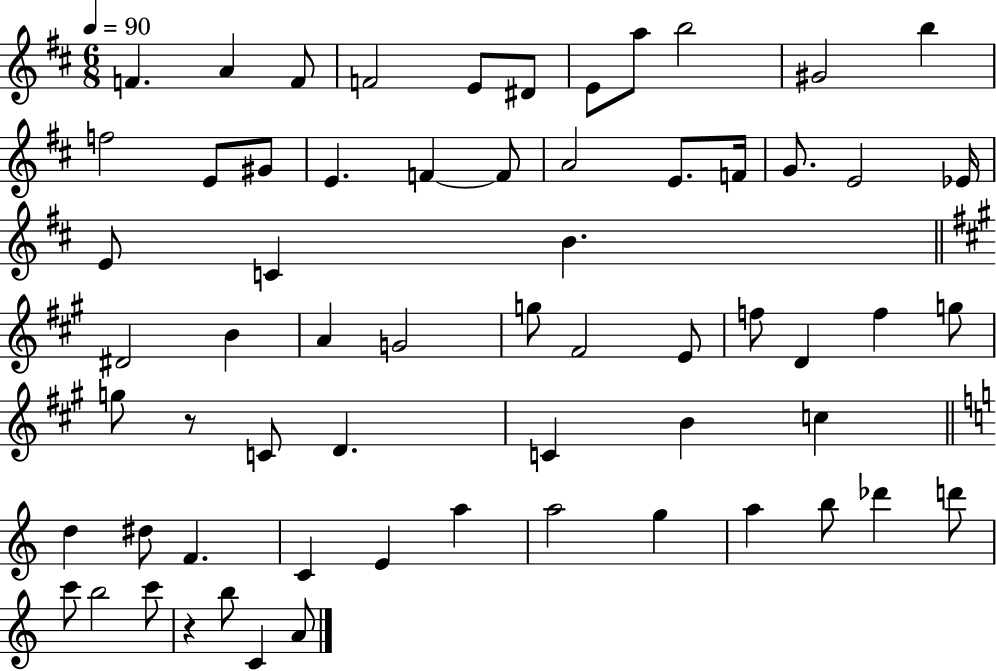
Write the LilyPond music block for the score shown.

{
  \clef treble
  \numericTimeSignature
  \time 6/8
  \key d \major
  \tempo 4 = 90
  f'4. a'4 f'8 | f'2 e'8 dis'8 | e'8 a''8 b''2 | gis'2 b''4 | \break f''2 e'8 gis'8 | e'4. f'4~ f'8 | a'2 e'8. f'16 | g'8. e'2 ees'16 | \break e'8 c'4 b'4. | \bar "||" \break \key a \major dis'2 b'4 | a'4 g'2 | g''8 fis'2 e'8 | f''8 d'4 f''4 g''8 | \break g''8 r8 c'8 d'4. | c'4 b'4 c''4 | \bar "||" \break \key c \major d''4 dis''8 f'4. | c'4 e'4 a''4 | a''2 g''4 | a''4 b''8 des'''4 d'''8 | \break c'''8 b''2 c'''8 | r4 b''8 c'4 a'8 | \bar "|."
}